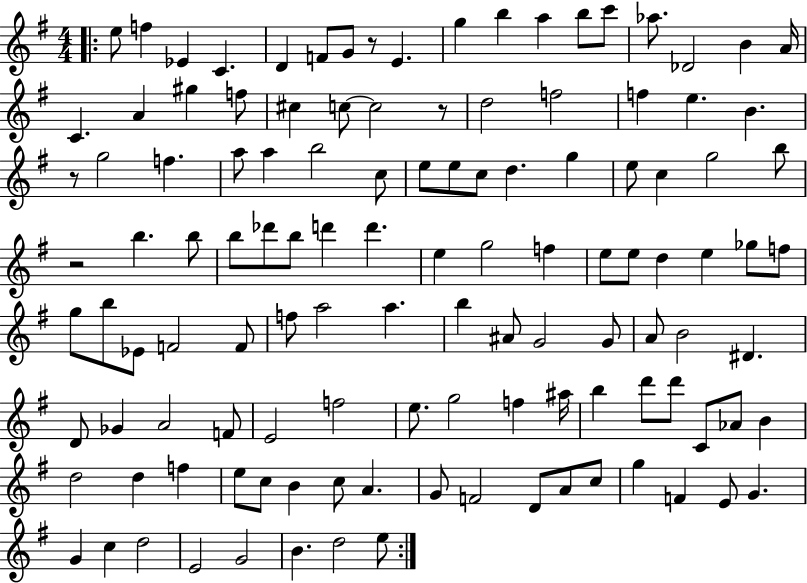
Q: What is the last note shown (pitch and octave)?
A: E5